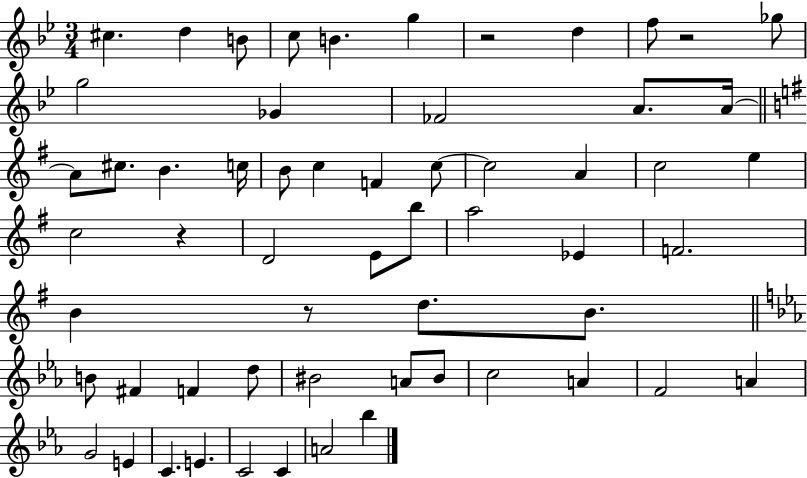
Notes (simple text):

C#5/q. D5/q B4/e C5/e B4/q. G5/q R/h D5/q F5/e R/h Gb5/e G5/h Gb4/q Fb4/h A4/e. A4/s A4/e C#5/e. B4/q. C5/s B4/e C5/q F4/q C5/e C5/h A4/q C5/h E5/q C5/h R/q D4/h E4/e B5/e A5/h Eb4/q F4/h. B4/q R/e D5/e. B4/e. B4/e F#4/q F4/q D5/e B#4/h A4/e B#4/e C5/h A4/q F4/h A4/q G4/h E4/q C4/q. E4/q. C4/h C4/q A4/h Bb5/q